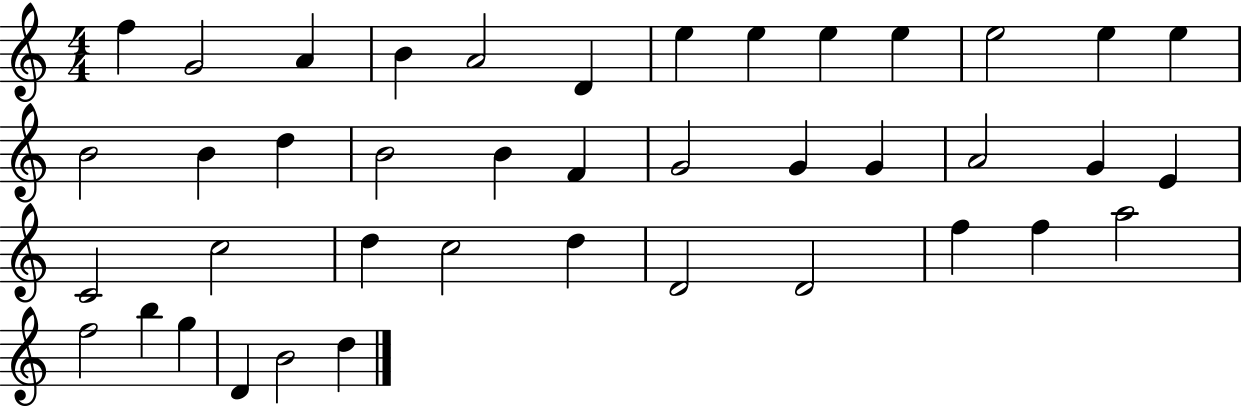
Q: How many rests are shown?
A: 0